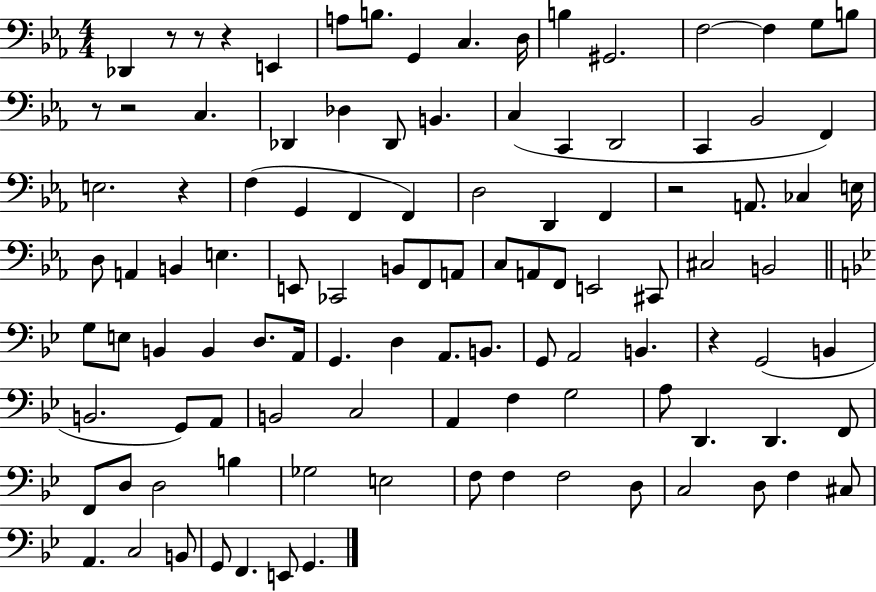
{
  \clef bass
  \numericTimeSignature
  \time 4/4
  \key ees \major
  des,4 r8 r8 r4 e,4 | a8 b8. g,4 c4. d16 | b4 gis,2. | f2~ f4 g8 b8 | \break r8 r2 c4. | des,4 des4 des,8 b,4. | c4( c,4 d,2 | c,4 bes,2 f,4) | \break e2. r4 | f4( g,4 f,4 f,4) | d2 d,4 f,4 | r2 a,8. ces4 e16 | \break d8 a,4 b,4 e4. | e,8 ces,2 b,8 f,8 a,8 | c8 a,8 f,8 e,2 cis,8 | cis2 b,2 | \break \bar "||" \break \key g \minor g8 e8 b,4 b,4 d8. a,16 | g,4. d4 a,8. b,8. | g,8 a,2 b,4. | r4 g,2( b,4 | \break b,2. g,8) a,8 | b,2 c2 | a,4 f4 g2 | a8 d,4. d,4. f,8 | \break f,8 d8 d2 b4 | ges2 e2 | f8 f4 f2 d8 | c2 d8 f4 cis8 | \break a,4. c2 b,8 | g,8 f,4. e,8 g,4. | \bar "|."
}